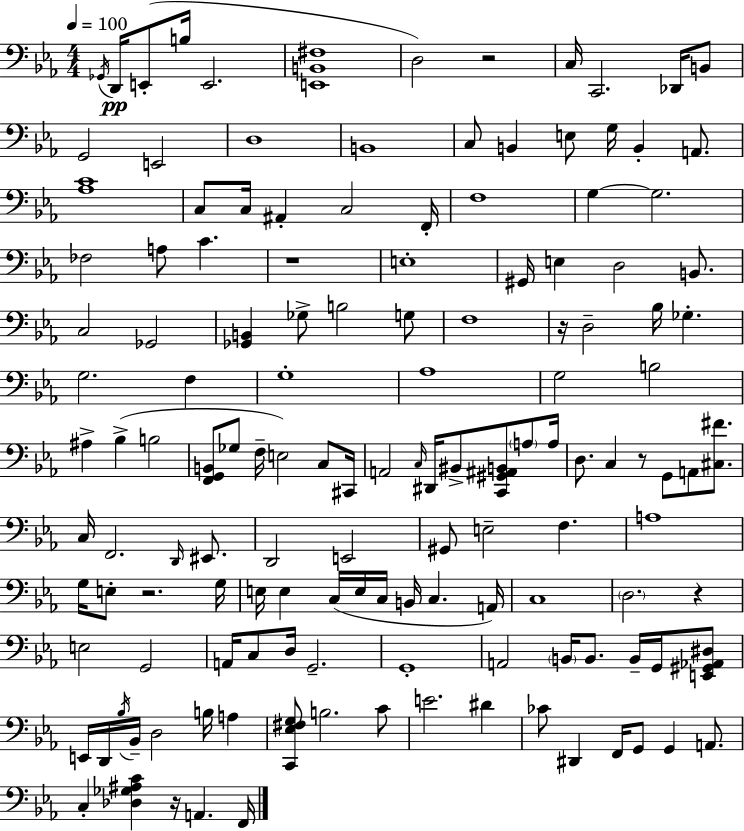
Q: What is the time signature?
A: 4/4